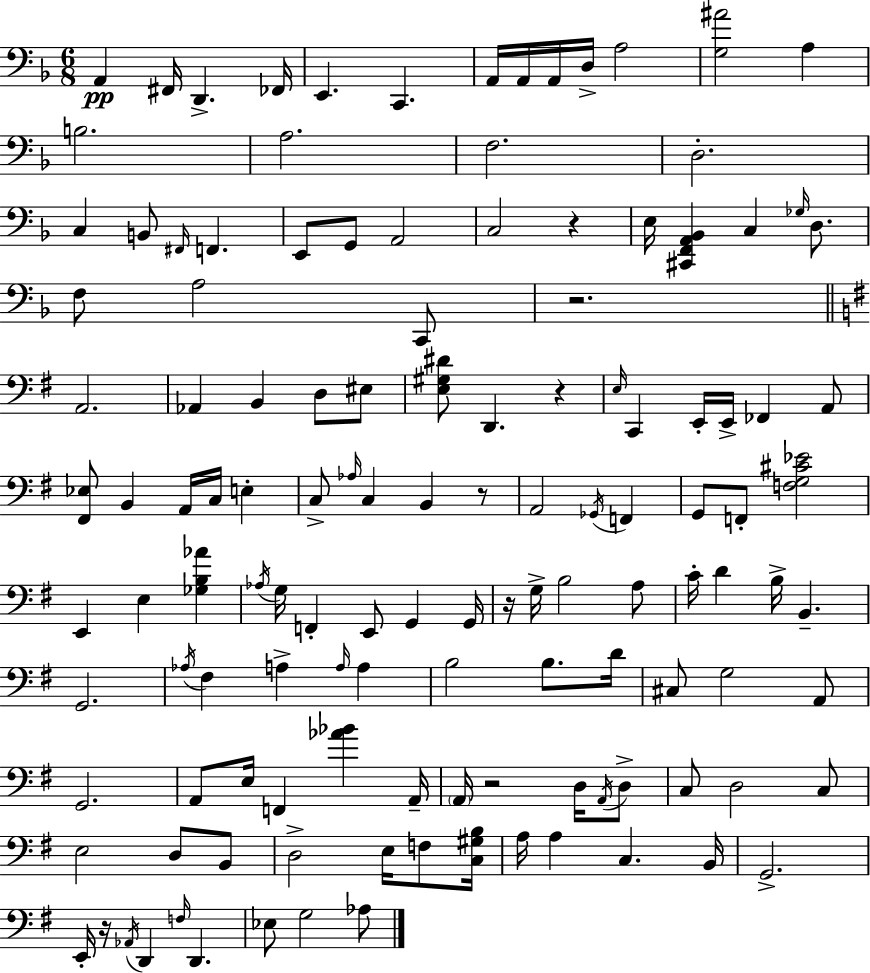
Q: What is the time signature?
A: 6/8